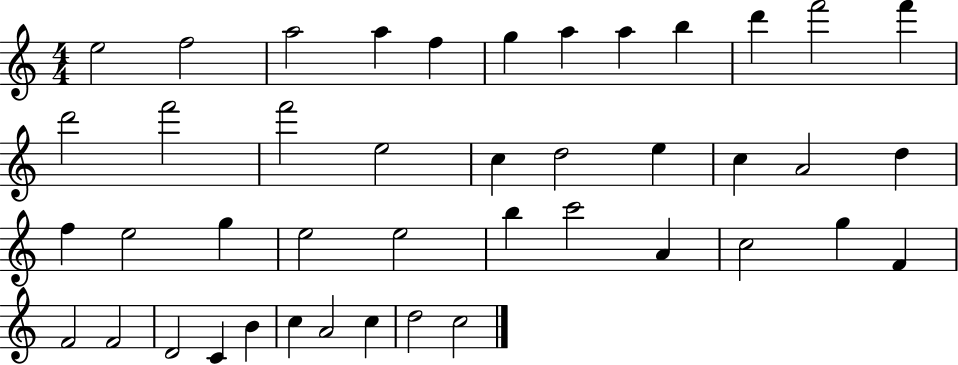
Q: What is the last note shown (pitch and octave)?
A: C5